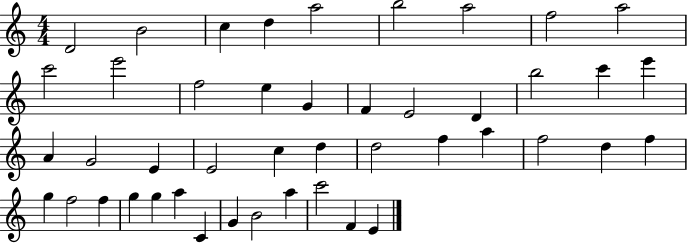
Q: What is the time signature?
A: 4/4